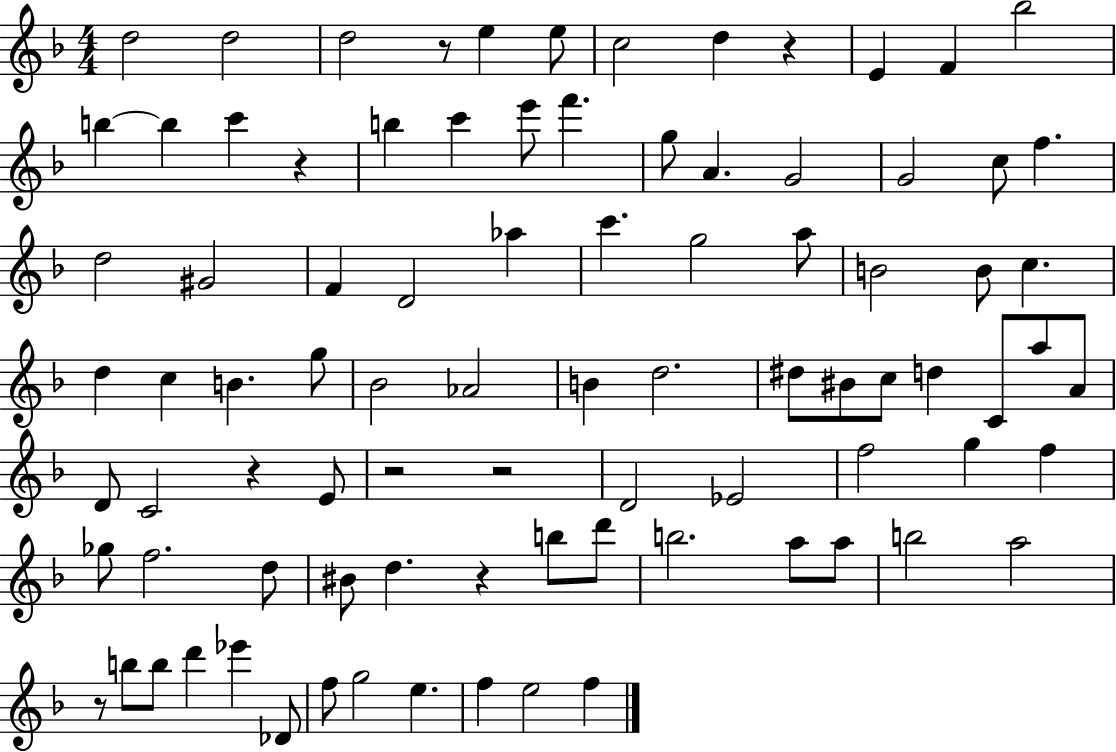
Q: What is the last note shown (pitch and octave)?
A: F5